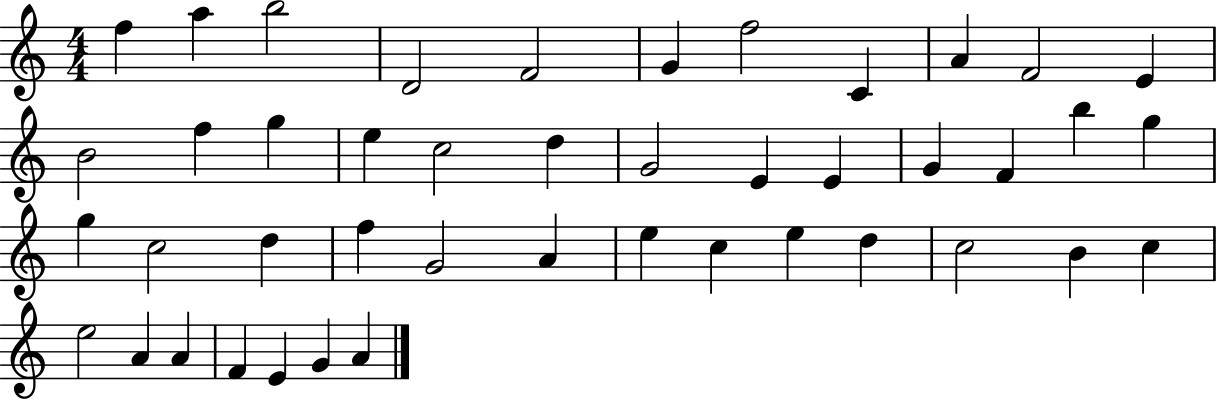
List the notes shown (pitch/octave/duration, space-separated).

F5/q A5/q B5/h D4/h F4/h G4/q F5/h C4/q A4/q F4/h E4/q B4/h F5/q G5/q E5/q C5/h D5/q G4/h E4/q E4/q G4/q F4/q B5/q G5/q G5/q C5/h D5/q F5/q G4/h A4/q E5/q C5/q E5/q D5/q C5/h B4/q C5/q E5/h A4/q A4/q F4/q E4/q G4/q A4/q